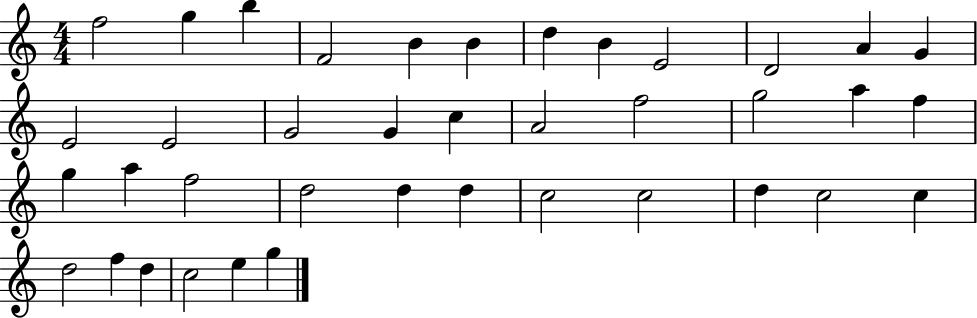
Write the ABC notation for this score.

X:1
T:
M:4/4
L:1/8
K:C
f4 g2 b2 | F4 B2 B2 | d2 B2 E4 | D4 A2 G2 |
E4 E4 | G4 G2 c2 | A4 f4 | g4 a2 f2 |
g2 a2 f4 | d4 d2 d2 | c4 c4 | d2 c4 c2 |
d4 f2 d2 | c4 e2 g2 |]